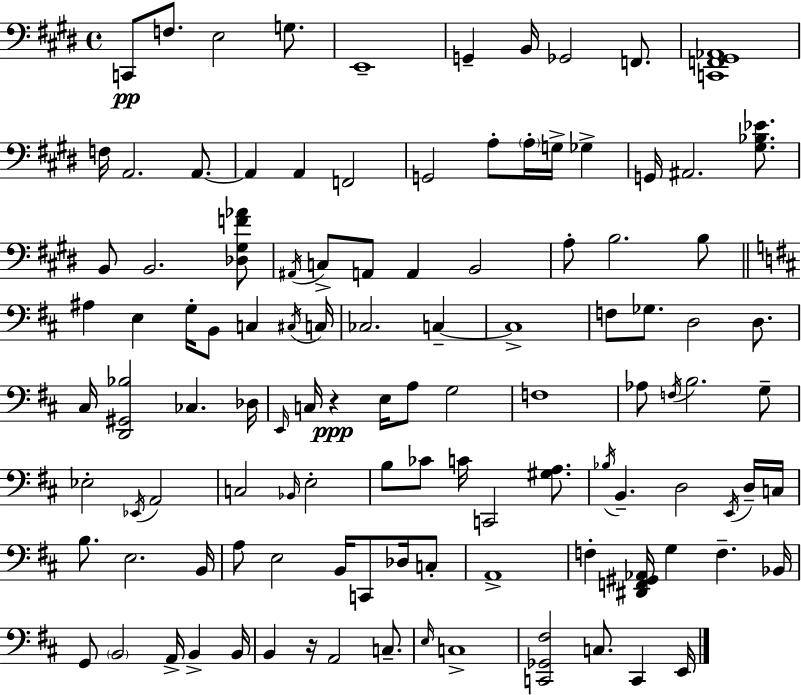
C2/e F3/e. E3/h G3/e. E2/w G2/q B2/s Gb2/h F2/e. [C2,F2,G#2,Ab2]/w F3/s A2/h. A2/e. A2/q A2/q F2/h G2/h A3/e A3/s G3/s Gb3/q G2/s A#2/h. [G#3,Bb3,Eb4]/e. B2/e B2/h. [Db3,G#3,F4,Ab4]/e {A#2/s} C3/e A2/e A2/q B2/h A3/e B3/h. B3/e A#3/q E3/q G3/s B2/e C3/q {C#3/s} C3/s Cb3/h. C3/q C3/w F3/e Gb3/e. D3/h D3/e. C#3/s [D2,G#2,Bb3]/h Cb3/q. Db3/s {E2/s} C3/s R/q E3/s A3/e G3/h F3/w Ab3/e {F3/s} B3/h. G3/e Eb3/h {Eb2/s} A2/h C3/h {Bb2/s} E3/h B3/e Cb4/e C4/s C2/h [G#3,A3]/e. {Bb3/s} B2/q. D3/h {E2/s} D3/s C3/s B3/e. E3/h. B2/s A3/e E3/h B2/s C2/e Db3/s C3/e A2/w F3/q [D#2,F2,G#2,Ab2]/s G3/q F3/q. Bb2/s G2/e B2/h A2/s B2/q B2/s B2/q R/s A2/h C3/e. {E3/s} C3/w [C2,Gb2,F#3]/h C3/e. C2/q E2/s